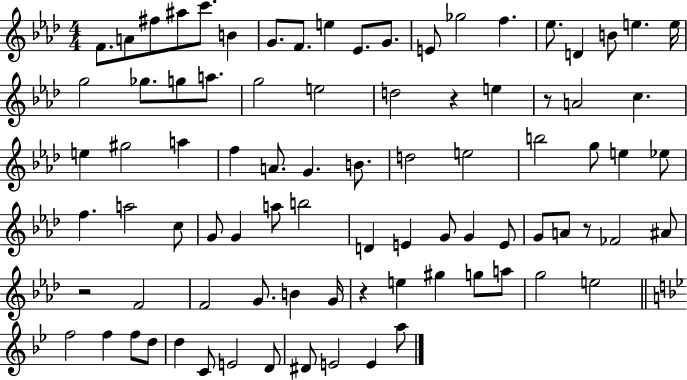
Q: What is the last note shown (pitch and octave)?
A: A5